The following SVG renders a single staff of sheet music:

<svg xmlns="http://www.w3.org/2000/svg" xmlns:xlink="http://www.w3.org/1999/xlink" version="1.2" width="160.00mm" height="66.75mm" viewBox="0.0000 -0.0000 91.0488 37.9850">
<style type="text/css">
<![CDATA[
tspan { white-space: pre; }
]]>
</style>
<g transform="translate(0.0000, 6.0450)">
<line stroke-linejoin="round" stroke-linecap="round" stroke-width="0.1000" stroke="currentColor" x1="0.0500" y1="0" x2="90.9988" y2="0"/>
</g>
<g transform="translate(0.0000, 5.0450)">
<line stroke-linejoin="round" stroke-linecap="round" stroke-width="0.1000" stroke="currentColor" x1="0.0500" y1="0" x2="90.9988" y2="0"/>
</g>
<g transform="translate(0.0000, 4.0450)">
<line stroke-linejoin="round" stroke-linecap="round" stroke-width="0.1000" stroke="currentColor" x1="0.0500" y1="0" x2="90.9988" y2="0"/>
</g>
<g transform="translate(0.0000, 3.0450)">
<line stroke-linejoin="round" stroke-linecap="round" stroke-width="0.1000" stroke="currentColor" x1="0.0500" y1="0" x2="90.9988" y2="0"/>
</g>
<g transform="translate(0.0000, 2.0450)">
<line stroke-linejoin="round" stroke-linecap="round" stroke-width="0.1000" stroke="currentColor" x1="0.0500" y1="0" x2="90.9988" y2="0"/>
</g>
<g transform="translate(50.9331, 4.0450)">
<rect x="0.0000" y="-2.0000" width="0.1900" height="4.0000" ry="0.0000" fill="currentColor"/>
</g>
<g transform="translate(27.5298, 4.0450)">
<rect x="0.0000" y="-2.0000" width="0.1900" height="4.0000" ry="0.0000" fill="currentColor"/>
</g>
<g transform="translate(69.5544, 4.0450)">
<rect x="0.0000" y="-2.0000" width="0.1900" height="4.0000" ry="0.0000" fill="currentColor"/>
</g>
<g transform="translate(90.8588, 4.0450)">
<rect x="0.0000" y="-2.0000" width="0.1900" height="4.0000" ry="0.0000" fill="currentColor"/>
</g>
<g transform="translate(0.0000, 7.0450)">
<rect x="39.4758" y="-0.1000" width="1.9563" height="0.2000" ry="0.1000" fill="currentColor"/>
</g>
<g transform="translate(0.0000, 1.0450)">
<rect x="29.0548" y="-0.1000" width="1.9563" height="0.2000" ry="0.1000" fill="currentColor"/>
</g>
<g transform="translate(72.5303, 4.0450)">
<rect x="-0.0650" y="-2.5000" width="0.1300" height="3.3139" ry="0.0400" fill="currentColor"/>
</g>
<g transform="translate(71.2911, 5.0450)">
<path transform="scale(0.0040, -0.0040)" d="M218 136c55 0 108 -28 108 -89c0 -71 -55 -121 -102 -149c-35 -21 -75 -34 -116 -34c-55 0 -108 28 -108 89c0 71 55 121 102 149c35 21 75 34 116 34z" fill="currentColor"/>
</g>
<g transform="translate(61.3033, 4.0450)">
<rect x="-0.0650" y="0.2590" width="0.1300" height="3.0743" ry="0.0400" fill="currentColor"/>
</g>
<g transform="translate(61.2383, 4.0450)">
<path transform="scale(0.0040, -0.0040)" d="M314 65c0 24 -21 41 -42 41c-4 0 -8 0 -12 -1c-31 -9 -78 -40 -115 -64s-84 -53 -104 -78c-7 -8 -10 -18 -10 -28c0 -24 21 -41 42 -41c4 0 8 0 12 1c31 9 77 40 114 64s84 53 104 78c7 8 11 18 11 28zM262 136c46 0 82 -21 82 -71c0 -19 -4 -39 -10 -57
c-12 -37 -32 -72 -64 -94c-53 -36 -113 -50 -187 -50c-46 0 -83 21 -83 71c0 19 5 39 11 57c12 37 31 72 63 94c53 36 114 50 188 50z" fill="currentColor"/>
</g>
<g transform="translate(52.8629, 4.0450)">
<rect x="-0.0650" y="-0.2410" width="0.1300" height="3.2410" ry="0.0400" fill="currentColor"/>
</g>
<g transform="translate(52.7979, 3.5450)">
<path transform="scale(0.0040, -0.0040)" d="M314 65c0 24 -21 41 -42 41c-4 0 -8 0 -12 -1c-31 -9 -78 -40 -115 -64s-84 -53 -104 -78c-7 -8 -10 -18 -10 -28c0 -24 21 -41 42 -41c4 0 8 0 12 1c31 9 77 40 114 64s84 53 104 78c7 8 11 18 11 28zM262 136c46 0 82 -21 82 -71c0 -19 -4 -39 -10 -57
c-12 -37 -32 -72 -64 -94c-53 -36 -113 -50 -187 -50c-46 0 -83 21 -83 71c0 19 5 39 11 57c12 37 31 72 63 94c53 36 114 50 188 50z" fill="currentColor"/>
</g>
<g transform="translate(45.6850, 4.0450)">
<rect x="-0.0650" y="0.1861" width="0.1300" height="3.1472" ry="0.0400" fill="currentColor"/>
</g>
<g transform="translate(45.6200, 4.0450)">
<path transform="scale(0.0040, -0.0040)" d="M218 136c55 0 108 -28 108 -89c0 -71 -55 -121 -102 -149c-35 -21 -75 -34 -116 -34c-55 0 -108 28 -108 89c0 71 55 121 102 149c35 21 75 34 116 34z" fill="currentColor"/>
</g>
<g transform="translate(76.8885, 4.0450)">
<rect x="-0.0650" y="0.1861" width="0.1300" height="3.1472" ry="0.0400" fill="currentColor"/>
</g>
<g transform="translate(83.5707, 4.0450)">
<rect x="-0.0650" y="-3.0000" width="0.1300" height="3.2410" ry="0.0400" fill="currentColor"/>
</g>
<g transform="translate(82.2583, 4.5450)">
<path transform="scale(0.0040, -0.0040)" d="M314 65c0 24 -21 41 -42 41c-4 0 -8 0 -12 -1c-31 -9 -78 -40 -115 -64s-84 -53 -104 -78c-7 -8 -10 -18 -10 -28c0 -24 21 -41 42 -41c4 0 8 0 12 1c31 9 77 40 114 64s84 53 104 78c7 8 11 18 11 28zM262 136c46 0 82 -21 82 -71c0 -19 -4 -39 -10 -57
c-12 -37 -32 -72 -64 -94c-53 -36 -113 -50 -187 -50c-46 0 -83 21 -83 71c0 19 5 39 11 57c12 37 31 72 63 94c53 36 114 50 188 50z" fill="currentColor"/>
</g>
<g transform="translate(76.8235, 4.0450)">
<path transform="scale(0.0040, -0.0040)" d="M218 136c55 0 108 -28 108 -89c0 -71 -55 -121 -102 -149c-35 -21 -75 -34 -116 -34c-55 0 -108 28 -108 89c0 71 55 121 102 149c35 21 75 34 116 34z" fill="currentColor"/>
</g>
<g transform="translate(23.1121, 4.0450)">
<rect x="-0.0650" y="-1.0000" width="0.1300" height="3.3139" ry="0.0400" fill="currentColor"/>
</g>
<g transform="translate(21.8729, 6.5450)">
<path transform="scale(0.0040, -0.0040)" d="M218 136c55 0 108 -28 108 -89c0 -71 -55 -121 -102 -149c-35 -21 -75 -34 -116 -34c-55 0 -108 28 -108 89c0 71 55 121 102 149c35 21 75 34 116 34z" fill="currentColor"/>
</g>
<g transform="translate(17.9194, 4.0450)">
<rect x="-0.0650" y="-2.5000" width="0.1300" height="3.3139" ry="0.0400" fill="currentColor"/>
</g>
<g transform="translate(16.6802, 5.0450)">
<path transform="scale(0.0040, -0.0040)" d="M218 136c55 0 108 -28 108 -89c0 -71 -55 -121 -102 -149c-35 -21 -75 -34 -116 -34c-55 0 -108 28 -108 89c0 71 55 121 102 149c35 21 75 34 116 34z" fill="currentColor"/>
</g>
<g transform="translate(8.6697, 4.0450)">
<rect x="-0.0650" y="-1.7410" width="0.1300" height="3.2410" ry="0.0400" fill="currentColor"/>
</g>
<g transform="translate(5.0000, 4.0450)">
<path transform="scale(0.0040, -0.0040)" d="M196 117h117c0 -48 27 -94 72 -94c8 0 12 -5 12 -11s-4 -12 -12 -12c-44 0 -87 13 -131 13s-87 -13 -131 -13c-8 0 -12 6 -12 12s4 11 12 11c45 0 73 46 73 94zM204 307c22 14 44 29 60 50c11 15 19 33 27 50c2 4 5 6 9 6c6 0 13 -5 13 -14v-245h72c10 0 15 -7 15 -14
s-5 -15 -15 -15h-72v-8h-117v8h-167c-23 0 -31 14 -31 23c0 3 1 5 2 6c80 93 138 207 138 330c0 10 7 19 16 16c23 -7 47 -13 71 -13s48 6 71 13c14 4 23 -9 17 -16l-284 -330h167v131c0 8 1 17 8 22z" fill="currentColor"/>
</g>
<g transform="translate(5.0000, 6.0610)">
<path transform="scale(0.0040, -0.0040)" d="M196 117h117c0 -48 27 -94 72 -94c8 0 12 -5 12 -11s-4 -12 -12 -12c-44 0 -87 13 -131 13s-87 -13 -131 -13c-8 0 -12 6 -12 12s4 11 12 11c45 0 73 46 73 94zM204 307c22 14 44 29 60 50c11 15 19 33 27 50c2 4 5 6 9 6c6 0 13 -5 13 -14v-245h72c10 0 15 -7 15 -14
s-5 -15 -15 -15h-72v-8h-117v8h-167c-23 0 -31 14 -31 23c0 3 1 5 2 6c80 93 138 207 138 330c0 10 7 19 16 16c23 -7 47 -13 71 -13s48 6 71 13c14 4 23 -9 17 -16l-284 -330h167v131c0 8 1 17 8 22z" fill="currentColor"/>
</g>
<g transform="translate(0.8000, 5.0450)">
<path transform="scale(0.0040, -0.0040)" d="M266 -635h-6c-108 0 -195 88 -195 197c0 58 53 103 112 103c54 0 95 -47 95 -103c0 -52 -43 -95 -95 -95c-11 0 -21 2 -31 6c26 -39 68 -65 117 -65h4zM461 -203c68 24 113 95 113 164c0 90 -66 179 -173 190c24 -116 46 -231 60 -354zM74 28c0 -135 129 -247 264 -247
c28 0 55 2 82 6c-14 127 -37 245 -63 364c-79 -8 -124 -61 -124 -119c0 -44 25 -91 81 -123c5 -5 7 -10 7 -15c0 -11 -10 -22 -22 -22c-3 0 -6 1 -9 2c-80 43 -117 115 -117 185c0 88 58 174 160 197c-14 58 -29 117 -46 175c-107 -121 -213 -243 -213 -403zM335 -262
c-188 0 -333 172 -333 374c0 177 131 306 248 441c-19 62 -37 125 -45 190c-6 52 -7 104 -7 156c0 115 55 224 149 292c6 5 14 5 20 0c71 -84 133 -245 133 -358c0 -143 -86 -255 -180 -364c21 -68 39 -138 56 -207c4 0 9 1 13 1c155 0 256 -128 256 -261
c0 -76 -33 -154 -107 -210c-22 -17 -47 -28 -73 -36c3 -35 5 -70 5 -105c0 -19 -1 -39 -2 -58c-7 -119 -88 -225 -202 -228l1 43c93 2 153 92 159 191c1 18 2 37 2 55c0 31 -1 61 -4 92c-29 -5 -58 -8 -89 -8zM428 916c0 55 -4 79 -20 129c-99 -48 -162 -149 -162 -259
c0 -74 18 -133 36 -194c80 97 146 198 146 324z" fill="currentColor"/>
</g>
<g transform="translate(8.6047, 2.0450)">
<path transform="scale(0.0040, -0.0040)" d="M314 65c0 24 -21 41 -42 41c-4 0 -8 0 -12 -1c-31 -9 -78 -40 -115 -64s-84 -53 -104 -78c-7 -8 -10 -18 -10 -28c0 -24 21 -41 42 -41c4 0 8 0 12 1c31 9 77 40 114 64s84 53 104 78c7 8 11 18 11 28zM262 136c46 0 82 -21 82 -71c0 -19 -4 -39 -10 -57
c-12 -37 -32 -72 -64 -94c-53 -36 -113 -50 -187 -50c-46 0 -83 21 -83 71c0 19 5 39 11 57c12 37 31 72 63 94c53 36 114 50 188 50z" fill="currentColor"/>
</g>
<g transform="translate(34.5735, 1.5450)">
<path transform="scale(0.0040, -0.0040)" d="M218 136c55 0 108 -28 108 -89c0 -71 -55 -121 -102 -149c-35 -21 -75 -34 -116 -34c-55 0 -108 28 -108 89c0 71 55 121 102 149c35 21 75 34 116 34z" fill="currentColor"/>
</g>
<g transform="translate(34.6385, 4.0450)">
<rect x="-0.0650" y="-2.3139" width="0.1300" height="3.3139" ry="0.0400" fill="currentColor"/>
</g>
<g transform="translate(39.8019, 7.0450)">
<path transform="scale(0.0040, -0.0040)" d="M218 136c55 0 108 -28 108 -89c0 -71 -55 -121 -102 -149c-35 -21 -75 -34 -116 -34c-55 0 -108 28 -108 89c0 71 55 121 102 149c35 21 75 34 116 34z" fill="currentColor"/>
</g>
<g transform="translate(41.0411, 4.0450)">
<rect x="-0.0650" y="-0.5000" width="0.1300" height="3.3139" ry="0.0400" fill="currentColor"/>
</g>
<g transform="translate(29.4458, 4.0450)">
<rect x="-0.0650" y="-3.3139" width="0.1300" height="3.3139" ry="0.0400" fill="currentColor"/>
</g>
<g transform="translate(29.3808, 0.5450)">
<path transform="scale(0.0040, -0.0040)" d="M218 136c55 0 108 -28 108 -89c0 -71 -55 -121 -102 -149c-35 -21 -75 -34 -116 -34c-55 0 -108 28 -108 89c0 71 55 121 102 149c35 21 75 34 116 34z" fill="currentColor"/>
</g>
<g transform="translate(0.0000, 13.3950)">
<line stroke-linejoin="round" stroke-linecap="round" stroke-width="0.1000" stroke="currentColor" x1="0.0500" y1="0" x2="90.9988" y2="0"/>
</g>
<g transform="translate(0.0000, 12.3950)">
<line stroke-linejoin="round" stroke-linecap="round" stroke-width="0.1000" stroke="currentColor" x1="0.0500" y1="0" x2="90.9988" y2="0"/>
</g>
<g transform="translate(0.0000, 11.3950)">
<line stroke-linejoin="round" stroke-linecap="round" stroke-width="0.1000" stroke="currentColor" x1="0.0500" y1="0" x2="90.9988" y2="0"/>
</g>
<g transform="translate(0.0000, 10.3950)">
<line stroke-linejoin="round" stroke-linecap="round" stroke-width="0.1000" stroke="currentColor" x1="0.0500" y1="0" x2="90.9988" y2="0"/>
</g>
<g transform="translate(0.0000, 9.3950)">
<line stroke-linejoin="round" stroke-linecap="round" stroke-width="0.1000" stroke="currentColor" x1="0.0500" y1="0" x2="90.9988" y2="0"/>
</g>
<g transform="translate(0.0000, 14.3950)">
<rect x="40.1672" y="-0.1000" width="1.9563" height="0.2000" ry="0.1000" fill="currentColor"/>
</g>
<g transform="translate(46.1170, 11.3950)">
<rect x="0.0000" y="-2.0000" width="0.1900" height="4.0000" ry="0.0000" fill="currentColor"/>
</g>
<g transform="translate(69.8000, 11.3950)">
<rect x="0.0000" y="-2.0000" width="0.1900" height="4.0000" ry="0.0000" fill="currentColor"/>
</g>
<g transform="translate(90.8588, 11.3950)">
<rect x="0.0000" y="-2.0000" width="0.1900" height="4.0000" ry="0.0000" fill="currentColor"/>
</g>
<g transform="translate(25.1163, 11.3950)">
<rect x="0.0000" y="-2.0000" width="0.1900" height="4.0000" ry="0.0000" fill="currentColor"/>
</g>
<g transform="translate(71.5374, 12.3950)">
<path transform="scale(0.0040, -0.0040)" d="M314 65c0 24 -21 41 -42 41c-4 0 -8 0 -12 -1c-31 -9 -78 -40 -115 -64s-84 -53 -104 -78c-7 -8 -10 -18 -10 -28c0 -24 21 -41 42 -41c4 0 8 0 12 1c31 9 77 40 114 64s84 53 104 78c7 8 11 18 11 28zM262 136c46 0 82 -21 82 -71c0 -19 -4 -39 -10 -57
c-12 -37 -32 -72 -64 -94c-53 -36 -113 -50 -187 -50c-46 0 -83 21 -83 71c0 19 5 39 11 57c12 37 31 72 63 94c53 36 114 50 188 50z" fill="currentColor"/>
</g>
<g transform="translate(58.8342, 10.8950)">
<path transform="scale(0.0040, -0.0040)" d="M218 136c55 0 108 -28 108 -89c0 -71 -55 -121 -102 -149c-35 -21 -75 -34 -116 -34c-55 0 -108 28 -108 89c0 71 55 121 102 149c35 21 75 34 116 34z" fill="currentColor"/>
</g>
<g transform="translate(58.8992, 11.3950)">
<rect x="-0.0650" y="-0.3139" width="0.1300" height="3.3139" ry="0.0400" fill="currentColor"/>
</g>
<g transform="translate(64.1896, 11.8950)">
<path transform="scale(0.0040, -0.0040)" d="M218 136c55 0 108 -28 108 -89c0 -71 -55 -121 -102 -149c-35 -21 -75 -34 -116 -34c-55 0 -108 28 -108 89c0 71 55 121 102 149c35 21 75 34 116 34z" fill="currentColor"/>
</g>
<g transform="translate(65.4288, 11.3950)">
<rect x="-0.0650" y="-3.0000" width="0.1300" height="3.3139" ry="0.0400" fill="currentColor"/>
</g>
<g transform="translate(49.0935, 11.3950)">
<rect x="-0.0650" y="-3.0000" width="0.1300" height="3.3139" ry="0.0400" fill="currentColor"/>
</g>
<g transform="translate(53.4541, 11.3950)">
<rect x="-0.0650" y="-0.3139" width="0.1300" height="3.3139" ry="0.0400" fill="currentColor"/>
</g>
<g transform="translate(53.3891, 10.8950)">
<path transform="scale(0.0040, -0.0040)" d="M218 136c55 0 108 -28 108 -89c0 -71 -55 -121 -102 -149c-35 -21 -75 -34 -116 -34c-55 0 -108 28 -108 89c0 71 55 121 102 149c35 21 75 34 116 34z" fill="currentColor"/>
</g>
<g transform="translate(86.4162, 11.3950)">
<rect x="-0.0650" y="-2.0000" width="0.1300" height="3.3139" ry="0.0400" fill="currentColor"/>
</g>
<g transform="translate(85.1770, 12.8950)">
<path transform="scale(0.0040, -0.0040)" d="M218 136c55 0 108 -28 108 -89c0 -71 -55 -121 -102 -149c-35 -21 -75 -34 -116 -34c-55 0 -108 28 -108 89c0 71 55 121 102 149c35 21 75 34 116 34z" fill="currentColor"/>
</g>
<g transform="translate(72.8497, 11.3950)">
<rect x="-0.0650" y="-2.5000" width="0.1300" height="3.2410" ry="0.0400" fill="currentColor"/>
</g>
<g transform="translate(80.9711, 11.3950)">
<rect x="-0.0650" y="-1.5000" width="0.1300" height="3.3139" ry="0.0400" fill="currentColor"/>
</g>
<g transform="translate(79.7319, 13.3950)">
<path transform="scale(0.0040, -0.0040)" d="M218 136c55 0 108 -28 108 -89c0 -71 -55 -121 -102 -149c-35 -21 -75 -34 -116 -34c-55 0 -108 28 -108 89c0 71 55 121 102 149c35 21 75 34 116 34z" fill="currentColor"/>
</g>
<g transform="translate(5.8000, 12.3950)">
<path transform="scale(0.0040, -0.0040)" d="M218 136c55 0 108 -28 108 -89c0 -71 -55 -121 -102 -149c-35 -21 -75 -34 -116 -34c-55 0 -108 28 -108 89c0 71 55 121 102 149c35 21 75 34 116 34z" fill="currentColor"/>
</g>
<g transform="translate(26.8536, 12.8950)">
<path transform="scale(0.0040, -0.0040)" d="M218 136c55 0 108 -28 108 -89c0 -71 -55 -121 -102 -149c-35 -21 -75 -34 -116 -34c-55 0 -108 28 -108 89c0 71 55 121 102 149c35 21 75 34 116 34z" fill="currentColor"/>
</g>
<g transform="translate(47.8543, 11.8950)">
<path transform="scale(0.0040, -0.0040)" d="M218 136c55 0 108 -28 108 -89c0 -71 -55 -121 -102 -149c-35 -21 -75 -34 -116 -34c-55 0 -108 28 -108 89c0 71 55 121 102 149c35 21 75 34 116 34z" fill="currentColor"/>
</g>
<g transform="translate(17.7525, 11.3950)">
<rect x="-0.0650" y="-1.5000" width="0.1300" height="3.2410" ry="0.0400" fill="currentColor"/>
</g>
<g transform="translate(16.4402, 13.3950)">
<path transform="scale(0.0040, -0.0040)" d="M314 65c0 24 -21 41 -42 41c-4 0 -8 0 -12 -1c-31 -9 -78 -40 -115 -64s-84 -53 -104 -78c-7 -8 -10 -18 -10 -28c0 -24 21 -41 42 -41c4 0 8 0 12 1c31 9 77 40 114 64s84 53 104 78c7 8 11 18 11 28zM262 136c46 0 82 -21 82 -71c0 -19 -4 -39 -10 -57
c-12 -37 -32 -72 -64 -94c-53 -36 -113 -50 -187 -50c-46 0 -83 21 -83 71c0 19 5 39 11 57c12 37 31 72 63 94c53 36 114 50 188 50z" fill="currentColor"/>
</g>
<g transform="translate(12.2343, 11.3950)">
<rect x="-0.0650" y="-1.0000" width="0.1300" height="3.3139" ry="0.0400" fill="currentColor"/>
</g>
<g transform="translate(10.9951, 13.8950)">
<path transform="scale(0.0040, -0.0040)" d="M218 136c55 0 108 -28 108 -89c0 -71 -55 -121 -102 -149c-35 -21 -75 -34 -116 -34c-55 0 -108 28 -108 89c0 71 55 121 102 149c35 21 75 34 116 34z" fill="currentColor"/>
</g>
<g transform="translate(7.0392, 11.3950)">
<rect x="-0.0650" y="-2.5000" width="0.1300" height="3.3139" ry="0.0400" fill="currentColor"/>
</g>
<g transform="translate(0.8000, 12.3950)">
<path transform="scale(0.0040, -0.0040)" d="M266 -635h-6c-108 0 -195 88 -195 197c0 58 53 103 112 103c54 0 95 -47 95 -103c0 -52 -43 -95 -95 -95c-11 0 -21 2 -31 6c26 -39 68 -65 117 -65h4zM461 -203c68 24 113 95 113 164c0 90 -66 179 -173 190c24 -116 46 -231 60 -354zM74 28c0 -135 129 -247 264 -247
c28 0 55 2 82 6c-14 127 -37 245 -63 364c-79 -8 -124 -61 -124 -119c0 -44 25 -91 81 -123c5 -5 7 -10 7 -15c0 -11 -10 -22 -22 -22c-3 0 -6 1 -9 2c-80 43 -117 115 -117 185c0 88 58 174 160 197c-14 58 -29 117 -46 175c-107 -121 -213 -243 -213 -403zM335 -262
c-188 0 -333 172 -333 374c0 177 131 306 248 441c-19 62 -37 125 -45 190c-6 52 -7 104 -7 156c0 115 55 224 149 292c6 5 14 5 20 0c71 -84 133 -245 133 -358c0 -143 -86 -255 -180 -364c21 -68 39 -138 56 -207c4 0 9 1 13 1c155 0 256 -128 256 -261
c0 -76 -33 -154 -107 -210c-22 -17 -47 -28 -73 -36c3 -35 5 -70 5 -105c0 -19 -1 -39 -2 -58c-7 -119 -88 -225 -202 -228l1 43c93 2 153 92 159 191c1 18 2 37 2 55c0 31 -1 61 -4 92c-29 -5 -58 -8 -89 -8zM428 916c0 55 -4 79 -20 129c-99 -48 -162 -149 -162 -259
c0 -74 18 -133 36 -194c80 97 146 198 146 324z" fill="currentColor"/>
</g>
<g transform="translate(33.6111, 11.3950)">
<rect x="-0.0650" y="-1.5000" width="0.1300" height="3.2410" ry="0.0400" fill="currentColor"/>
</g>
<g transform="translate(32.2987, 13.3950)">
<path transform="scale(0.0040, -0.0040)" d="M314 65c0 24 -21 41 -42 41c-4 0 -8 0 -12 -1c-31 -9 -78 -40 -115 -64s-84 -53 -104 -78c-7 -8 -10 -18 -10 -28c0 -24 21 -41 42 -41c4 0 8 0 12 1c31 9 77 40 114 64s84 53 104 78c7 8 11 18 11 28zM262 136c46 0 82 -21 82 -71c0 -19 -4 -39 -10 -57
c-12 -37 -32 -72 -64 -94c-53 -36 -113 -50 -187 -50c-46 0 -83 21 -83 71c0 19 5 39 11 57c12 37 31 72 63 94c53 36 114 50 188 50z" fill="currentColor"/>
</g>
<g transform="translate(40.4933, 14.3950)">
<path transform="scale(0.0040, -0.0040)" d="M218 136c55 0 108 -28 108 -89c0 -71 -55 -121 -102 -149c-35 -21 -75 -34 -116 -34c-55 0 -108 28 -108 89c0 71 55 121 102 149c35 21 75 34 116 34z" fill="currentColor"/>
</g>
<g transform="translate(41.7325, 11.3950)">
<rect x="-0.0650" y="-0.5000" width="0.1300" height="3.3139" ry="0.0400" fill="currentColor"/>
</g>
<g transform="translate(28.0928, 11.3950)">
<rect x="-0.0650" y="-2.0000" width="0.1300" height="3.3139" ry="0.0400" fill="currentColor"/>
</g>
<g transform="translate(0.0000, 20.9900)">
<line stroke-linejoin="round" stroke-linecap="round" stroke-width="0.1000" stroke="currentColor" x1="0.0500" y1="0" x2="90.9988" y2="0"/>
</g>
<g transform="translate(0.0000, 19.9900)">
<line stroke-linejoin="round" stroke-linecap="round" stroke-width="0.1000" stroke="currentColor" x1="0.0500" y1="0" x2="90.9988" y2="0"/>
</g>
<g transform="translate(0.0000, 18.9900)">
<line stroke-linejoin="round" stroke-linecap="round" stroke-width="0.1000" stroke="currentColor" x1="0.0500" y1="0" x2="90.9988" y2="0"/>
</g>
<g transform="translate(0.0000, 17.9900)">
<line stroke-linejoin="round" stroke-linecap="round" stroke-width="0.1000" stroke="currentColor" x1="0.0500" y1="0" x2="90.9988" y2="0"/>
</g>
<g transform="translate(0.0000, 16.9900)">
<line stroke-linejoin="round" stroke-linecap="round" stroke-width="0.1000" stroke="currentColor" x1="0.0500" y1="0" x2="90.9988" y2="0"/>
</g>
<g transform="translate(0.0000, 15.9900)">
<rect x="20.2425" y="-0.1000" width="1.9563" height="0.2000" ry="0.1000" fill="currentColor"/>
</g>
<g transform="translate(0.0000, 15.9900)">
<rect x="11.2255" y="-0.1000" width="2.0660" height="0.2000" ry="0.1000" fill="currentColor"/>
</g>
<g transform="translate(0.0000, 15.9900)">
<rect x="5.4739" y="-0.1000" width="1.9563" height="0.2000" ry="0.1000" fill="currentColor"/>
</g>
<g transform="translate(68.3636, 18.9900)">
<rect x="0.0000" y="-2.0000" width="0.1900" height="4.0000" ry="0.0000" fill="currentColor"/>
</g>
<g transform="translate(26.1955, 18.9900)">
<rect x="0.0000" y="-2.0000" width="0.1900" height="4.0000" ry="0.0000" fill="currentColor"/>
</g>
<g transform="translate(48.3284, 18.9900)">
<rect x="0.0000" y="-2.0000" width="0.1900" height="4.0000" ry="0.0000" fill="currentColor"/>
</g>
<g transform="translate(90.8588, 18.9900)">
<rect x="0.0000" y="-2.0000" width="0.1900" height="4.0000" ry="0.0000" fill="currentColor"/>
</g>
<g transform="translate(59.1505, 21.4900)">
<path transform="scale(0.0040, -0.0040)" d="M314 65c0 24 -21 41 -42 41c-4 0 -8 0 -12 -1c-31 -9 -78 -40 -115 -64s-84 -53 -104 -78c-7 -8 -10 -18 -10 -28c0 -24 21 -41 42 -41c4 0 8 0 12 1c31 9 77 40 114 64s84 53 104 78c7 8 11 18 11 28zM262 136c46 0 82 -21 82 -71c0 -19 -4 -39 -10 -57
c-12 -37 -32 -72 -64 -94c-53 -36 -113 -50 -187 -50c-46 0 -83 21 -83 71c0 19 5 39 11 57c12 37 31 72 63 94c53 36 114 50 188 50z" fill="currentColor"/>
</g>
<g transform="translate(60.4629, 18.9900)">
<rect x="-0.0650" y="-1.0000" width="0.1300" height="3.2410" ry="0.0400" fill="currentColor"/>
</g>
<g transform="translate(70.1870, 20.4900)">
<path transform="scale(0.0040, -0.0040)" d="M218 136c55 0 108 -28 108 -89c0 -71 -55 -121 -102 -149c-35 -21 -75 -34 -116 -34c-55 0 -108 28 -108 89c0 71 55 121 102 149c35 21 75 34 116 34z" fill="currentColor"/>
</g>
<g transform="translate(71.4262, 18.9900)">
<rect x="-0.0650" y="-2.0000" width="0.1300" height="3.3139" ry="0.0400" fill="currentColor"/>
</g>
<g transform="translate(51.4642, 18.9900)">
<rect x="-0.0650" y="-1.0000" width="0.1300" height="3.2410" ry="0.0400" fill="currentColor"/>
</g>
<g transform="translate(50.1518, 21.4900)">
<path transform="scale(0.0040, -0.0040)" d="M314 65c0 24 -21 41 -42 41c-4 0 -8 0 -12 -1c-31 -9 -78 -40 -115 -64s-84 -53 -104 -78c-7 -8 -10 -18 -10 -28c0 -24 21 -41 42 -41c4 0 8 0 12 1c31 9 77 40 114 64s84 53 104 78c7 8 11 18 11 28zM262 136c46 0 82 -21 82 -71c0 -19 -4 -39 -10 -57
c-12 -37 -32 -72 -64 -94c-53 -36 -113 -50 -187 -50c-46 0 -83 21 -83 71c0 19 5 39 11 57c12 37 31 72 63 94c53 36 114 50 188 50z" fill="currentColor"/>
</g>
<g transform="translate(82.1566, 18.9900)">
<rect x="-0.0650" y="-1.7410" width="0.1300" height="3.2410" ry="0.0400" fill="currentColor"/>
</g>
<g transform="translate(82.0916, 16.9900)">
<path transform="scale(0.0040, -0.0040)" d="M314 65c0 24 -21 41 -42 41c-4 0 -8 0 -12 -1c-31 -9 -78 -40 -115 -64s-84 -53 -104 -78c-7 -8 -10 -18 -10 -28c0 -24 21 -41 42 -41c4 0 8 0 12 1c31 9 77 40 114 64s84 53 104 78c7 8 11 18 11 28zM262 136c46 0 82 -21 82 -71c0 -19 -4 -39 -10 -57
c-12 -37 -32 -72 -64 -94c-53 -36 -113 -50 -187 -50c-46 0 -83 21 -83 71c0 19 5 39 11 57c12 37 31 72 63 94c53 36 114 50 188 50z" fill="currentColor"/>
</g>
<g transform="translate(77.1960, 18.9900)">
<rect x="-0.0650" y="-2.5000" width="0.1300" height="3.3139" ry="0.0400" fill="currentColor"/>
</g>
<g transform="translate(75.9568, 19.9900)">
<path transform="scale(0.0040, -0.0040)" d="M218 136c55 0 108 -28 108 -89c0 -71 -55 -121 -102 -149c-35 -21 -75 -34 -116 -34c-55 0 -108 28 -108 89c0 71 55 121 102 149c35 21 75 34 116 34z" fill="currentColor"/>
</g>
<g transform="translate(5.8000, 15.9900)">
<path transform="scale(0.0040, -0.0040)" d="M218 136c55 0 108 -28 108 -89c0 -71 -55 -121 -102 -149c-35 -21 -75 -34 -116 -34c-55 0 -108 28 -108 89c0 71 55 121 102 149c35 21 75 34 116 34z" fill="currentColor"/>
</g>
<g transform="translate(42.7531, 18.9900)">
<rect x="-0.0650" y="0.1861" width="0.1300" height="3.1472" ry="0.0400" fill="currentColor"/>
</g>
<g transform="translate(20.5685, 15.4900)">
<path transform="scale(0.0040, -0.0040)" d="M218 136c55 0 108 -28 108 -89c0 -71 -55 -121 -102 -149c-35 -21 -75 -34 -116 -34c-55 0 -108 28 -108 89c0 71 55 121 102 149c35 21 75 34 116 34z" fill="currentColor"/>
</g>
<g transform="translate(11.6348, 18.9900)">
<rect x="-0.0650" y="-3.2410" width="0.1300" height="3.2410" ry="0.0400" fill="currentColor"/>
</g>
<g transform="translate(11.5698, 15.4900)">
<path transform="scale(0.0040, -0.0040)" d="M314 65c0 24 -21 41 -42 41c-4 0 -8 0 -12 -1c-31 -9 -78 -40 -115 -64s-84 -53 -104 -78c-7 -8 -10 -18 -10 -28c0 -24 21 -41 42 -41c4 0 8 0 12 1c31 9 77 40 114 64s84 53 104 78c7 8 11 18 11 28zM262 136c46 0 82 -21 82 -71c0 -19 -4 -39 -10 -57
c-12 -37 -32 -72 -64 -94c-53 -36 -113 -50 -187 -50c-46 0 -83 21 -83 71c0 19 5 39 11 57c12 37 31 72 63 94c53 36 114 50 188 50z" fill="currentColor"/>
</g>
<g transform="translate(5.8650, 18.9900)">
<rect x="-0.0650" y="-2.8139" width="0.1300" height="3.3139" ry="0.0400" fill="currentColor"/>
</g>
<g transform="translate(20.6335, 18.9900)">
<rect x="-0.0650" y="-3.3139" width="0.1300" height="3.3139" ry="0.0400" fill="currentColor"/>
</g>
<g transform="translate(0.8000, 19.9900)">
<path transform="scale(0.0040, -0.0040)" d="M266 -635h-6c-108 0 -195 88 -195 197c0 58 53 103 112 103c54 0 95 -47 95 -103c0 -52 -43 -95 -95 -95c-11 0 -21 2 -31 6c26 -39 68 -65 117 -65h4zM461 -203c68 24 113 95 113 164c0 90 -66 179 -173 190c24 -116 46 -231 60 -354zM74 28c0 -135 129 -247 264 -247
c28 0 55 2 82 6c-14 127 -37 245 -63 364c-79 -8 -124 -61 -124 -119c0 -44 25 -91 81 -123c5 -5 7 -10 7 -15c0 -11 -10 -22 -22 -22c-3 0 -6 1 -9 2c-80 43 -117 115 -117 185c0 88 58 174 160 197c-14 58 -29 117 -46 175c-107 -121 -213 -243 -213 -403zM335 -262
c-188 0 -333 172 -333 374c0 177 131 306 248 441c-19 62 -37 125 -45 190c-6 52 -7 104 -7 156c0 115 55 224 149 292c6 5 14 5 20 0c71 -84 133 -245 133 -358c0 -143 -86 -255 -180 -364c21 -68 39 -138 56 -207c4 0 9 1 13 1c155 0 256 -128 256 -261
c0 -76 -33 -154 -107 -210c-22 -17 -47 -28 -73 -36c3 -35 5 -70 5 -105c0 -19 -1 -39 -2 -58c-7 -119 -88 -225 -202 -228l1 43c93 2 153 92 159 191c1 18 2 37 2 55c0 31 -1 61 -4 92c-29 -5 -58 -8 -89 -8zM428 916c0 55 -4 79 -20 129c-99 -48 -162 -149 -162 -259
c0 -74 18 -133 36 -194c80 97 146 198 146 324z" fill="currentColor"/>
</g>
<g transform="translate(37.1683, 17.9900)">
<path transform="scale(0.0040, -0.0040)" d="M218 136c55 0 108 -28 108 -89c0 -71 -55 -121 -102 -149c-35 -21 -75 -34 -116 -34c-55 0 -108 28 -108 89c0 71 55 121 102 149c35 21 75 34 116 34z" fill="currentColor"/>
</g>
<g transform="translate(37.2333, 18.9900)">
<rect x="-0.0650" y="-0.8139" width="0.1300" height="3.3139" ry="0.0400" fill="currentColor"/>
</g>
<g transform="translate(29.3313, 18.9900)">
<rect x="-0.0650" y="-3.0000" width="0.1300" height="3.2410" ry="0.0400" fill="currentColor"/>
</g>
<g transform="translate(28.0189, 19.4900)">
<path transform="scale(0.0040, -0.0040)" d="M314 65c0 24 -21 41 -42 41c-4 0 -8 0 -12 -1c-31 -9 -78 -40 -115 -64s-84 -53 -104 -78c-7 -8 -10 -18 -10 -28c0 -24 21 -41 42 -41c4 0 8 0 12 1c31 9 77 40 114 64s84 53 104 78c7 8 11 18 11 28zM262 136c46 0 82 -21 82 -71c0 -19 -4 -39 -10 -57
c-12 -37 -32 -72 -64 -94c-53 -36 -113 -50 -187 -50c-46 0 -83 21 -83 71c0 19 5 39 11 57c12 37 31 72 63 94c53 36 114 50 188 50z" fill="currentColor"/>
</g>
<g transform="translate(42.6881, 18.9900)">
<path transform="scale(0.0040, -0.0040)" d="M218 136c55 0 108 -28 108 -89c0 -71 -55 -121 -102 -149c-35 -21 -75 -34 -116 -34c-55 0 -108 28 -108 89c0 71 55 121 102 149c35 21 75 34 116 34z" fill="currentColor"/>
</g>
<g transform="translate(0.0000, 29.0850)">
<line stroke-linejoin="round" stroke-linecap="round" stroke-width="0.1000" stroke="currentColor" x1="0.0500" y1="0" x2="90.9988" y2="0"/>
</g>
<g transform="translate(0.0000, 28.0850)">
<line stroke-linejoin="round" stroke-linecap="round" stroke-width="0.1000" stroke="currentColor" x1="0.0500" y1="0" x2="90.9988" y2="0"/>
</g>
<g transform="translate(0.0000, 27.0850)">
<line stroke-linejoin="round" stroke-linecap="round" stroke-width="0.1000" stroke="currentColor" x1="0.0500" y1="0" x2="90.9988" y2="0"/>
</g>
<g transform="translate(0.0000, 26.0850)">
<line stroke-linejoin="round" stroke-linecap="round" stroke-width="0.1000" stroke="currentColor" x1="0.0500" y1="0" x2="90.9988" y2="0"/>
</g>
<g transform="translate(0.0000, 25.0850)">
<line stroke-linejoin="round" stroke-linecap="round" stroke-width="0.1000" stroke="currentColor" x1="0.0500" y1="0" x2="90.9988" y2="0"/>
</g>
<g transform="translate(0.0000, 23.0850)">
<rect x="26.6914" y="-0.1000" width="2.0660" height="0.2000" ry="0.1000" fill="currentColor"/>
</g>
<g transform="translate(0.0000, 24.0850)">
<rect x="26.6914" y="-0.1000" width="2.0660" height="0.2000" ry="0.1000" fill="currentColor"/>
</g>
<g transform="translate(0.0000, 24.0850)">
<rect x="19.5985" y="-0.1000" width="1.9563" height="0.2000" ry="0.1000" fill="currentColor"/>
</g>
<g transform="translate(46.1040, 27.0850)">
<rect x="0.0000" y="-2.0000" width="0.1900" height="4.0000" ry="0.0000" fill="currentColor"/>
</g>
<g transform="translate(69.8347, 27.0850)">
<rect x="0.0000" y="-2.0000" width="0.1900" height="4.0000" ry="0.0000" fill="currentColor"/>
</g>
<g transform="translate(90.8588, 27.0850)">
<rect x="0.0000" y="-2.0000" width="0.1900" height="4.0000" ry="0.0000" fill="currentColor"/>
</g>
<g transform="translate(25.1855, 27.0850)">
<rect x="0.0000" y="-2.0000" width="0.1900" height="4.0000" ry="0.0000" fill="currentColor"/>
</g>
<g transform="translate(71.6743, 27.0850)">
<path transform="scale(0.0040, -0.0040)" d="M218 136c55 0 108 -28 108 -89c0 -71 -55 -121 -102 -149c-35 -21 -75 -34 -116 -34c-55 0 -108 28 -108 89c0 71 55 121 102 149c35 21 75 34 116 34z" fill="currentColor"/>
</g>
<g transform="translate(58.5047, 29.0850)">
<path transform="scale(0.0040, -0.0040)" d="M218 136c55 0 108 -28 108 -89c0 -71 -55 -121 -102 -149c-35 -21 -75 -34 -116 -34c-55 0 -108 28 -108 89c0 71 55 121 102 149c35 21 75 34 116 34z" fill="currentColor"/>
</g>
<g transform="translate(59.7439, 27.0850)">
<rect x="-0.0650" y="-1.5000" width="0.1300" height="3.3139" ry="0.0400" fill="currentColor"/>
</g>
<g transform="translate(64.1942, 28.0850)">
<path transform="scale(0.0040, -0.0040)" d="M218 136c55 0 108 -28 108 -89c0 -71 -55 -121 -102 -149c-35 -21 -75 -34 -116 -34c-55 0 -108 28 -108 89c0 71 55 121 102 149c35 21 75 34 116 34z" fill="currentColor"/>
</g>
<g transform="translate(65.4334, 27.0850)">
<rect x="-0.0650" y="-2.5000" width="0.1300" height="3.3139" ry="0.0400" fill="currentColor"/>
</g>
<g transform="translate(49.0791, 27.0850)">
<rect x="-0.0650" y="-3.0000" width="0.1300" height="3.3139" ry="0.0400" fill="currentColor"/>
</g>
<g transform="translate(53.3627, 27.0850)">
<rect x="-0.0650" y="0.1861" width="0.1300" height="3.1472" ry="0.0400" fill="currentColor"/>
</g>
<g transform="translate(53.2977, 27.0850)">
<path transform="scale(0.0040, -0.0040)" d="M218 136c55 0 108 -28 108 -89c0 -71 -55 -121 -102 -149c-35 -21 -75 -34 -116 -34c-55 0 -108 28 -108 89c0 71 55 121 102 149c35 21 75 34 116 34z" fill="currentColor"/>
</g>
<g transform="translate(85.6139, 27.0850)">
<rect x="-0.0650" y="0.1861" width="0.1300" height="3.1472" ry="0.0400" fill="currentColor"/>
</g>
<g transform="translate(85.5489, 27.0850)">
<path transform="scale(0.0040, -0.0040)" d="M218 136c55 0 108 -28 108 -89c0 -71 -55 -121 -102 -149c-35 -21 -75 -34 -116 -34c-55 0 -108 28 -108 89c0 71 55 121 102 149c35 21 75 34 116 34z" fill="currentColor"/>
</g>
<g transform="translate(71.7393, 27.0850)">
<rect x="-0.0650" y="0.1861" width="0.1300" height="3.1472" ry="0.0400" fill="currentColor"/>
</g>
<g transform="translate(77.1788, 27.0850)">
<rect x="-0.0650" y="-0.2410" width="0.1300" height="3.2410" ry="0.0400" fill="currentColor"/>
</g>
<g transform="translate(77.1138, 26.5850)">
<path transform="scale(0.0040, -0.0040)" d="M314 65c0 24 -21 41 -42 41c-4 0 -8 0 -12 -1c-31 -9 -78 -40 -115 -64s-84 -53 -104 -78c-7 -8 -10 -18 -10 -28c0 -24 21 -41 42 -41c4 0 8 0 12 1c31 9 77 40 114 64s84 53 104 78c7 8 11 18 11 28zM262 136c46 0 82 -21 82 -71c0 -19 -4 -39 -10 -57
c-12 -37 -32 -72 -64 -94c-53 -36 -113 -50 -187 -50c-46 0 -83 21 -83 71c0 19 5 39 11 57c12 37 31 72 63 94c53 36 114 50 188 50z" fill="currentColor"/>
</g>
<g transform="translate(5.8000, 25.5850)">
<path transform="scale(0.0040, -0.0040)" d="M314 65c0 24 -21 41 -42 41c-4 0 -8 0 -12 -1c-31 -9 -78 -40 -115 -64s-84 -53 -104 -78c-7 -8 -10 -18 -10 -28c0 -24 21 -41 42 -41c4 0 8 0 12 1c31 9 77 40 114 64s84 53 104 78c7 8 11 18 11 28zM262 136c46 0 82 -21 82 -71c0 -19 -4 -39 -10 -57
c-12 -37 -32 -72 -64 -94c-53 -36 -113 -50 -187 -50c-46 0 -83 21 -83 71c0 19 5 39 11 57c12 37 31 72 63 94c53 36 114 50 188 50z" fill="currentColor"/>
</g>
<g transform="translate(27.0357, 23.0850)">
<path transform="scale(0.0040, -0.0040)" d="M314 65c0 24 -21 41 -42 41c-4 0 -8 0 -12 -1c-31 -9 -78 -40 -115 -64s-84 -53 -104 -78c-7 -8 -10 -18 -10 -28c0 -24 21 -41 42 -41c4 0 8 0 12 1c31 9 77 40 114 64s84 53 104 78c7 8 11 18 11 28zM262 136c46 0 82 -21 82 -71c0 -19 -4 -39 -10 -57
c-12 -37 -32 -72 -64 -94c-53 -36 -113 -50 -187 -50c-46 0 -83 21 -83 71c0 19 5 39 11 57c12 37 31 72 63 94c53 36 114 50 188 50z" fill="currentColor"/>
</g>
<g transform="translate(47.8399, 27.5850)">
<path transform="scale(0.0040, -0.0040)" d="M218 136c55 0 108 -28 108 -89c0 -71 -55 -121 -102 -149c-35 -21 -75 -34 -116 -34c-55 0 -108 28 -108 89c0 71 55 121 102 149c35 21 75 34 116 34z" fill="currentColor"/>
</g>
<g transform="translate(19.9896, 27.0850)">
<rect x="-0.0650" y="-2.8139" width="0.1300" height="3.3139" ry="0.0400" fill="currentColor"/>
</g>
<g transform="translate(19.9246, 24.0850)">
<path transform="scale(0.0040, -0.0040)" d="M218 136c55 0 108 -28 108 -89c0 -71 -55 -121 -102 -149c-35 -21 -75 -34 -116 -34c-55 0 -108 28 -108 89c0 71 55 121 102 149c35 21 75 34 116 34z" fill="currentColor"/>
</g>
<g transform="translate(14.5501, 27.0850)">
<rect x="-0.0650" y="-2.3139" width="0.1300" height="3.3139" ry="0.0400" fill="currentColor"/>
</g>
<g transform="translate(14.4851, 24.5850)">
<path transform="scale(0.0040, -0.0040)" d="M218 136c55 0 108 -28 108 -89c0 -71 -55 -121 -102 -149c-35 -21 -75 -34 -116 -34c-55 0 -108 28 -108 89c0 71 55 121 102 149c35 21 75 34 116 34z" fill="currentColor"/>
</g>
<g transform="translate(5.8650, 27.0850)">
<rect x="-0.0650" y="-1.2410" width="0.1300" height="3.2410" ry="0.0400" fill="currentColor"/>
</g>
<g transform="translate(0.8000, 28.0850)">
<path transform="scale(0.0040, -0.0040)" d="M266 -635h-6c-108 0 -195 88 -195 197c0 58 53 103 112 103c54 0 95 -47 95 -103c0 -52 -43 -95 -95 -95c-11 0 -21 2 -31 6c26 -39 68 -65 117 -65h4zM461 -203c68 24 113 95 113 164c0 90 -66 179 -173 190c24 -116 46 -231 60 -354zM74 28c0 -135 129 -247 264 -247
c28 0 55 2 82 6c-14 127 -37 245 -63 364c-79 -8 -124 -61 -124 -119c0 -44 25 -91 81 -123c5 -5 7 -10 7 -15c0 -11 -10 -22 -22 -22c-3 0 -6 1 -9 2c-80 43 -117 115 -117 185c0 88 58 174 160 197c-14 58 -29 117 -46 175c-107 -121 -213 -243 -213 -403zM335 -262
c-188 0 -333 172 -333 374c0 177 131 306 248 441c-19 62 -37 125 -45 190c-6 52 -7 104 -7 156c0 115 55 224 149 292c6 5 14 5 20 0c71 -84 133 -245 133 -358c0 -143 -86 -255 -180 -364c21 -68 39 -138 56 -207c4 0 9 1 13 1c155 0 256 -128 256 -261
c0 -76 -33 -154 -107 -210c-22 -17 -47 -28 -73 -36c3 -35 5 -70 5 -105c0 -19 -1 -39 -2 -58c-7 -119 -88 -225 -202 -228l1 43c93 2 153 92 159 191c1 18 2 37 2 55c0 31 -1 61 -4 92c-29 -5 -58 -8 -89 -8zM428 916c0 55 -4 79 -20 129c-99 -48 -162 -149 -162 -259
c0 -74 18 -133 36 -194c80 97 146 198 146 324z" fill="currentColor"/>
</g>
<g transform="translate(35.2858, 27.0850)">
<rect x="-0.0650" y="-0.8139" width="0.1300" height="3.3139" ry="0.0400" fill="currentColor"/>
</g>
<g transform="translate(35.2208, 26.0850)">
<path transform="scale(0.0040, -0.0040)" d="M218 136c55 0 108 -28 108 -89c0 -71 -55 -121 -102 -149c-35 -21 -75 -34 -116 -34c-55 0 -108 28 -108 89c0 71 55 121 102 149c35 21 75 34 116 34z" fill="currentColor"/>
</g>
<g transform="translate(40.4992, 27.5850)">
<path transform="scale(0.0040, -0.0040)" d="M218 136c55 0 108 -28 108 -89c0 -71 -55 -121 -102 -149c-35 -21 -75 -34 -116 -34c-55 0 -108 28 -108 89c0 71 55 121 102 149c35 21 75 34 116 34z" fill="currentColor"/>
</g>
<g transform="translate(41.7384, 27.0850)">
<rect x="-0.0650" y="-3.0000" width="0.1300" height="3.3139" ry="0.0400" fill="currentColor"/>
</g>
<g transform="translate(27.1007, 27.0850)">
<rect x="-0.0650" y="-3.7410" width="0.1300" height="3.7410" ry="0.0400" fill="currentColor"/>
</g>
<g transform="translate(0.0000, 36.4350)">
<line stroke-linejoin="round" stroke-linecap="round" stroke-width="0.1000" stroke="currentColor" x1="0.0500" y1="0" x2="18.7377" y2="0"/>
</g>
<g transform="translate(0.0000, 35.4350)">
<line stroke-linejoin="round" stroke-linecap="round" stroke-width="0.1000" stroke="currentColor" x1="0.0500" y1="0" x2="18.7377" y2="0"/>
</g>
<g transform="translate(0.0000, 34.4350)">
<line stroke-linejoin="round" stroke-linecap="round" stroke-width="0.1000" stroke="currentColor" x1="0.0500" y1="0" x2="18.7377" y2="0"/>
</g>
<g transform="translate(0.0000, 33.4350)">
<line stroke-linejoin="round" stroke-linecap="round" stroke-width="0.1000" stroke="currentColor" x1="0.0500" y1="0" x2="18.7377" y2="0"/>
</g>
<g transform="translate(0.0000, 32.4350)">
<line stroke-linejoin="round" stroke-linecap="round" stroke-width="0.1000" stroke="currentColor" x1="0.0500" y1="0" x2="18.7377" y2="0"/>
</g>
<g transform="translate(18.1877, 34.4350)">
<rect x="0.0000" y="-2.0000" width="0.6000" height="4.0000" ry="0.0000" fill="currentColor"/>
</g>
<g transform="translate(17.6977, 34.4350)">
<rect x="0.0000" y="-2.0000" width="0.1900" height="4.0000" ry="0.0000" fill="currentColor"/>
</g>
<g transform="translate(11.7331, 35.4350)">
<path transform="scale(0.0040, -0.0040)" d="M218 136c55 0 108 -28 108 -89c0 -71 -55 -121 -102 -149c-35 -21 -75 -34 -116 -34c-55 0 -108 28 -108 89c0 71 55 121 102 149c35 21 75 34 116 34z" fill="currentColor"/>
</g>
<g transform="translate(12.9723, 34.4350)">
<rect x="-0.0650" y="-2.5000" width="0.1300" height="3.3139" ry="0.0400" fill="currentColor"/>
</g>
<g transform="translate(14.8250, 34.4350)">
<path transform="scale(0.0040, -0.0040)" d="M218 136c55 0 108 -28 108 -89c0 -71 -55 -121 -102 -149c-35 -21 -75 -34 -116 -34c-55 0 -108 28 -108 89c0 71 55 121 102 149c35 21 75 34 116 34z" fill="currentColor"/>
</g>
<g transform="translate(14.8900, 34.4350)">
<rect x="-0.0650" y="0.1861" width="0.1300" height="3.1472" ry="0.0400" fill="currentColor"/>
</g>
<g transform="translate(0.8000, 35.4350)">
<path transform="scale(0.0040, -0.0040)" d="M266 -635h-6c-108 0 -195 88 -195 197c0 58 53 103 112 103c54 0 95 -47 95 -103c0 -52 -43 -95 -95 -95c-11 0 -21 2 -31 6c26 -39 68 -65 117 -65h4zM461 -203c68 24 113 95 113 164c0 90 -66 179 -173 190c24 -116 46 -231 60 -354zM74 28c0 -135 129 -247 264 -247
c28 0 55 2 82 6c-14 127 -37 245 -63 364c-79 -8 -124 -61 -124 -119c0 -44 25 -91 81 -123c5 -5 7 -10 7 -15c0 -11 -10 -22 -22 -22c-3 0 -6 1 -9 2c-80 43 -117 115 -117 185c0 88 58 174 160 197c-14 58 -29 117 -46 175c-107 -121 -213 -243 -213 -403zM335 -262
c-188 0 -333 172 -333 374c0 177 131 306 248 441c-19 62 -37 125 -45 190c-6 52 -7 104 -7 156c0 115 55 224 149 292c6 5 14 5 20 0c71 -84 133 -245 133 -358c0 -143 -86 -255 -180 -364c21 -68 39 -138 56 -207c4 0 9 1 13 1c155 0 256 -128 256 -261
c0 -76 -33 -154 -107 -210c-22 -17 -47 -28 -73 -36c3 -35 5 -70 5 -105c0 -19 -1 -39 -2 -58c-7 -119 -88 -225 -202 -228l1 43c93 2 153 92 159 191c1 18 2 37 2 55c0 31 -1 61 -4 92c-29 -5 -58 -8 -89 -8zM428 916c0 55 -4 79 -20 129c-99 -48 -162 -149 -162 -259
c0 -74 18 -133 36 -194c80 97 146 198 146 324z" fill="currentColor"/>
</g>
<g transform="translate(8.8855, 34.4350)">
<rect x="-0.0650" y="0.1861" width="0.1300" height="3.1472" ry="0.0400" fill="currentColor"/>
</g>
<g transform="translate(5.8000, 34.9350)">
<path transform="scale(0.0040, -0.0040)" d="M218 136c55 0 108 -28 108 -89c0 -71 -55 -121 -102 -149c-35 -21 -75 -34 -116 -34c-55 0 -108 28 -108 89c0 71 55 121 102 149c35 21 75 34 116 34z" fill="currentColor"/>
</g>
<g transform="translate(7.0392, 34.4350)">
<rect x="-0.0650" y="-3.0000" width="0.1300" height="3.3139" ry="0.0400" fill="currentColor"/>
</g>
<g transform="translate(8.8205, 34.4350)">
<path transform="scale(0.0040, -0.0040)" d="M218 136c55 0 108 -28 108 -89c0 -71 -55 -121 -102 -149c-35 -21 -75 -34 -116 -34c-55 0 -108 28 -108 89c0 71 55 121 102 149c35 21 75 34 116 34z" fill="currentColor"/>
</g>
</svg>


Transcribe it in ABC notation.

X:1
T:
M:4/4
L:1/8
K:C
f4 G2 D2 | b2 g2 C2 B2 | c4 B4 | G2 B2 A4 |
G2 D2 E4 | F2 E4 C2 | A2 c2 c2 A2 | G4 E2 F2 |
a2 b4 b2 | A4 d2 B2 | D4 D4 | F2 G2 f4 |
e4 g2 a2 | c'4 d2 A2 | A2 B2 E2 G2 | B2 c4 B2 |
A2 B2 G2 B2 |]